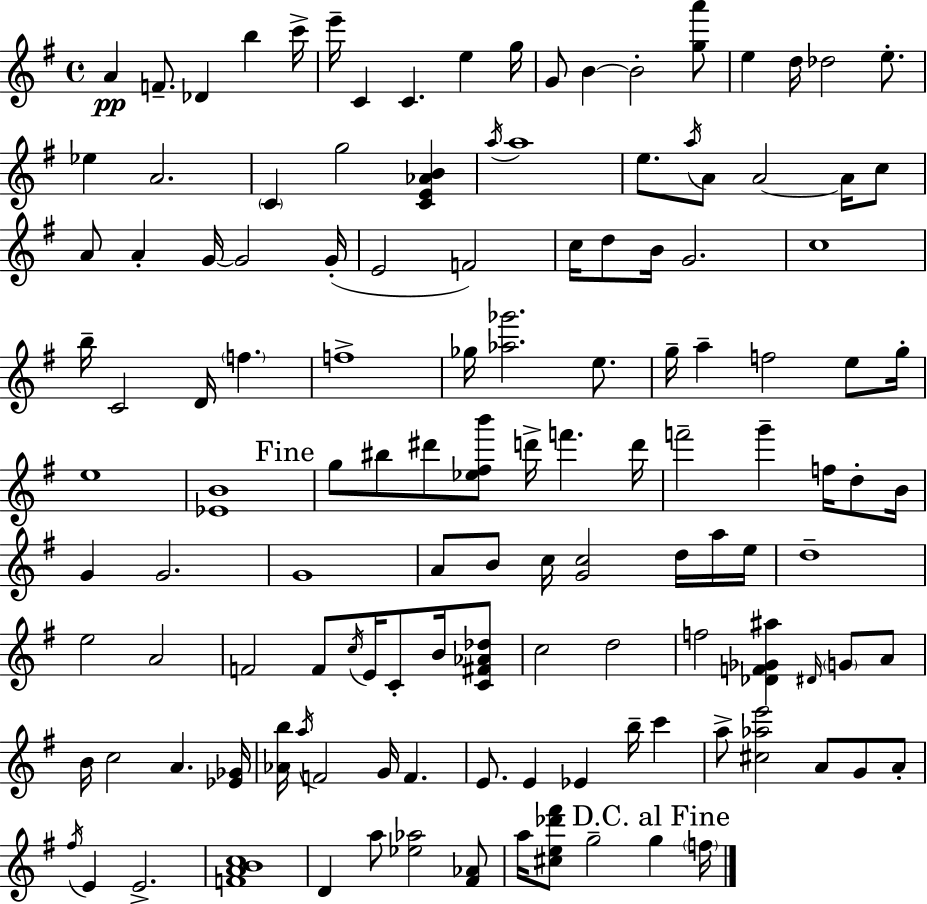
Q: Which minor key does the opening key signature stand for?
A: E minor